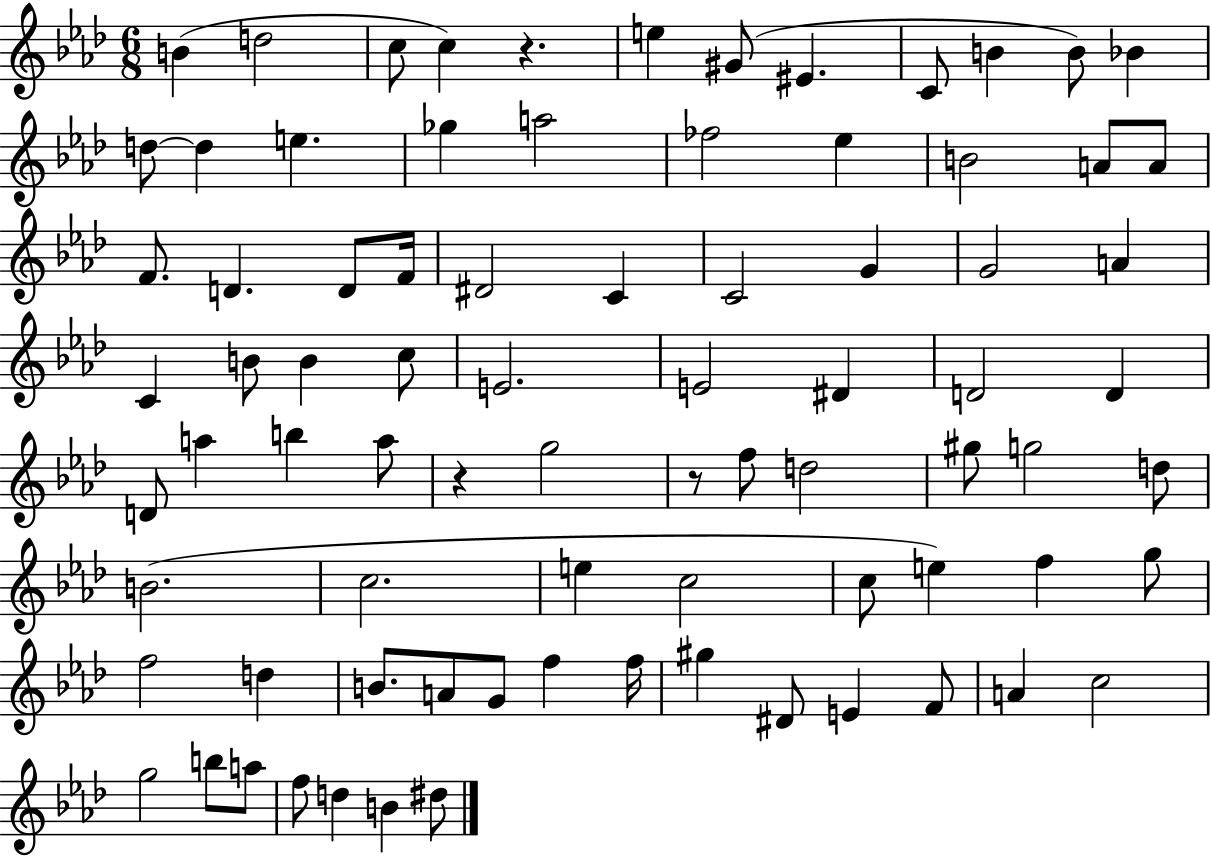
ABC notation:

X:1
T:
M:6/8
L:1/8
K:Ab
(=B2 =d4 | c c2) z3 | =e2 (^G ^E3 | C =B2 =B) _B2 |
=d- =d2 =e3 | _g2 =a4 | _f4 e2 | =B4 =A =A |
F3/2 =D3 =D F/2 | ^D4 C2 | C4 G2 | G4 =A2 |
C2 =B =B2 c | =E6 | =E4 ^D2 | =D4 =D2 |
=D =a2 =b2 =a | z2 g4 | z f =d4 | ^g =g4 =d |
(=B6 | c6 | =e2 c4 | c =e2) f2 g |
f4 =d2 | =B3/2 =A G f2 f/2 | ^g2 ^D =E2 F | =A2 c4 |
g4 =b =a | f =d2 =B2 ^d |]